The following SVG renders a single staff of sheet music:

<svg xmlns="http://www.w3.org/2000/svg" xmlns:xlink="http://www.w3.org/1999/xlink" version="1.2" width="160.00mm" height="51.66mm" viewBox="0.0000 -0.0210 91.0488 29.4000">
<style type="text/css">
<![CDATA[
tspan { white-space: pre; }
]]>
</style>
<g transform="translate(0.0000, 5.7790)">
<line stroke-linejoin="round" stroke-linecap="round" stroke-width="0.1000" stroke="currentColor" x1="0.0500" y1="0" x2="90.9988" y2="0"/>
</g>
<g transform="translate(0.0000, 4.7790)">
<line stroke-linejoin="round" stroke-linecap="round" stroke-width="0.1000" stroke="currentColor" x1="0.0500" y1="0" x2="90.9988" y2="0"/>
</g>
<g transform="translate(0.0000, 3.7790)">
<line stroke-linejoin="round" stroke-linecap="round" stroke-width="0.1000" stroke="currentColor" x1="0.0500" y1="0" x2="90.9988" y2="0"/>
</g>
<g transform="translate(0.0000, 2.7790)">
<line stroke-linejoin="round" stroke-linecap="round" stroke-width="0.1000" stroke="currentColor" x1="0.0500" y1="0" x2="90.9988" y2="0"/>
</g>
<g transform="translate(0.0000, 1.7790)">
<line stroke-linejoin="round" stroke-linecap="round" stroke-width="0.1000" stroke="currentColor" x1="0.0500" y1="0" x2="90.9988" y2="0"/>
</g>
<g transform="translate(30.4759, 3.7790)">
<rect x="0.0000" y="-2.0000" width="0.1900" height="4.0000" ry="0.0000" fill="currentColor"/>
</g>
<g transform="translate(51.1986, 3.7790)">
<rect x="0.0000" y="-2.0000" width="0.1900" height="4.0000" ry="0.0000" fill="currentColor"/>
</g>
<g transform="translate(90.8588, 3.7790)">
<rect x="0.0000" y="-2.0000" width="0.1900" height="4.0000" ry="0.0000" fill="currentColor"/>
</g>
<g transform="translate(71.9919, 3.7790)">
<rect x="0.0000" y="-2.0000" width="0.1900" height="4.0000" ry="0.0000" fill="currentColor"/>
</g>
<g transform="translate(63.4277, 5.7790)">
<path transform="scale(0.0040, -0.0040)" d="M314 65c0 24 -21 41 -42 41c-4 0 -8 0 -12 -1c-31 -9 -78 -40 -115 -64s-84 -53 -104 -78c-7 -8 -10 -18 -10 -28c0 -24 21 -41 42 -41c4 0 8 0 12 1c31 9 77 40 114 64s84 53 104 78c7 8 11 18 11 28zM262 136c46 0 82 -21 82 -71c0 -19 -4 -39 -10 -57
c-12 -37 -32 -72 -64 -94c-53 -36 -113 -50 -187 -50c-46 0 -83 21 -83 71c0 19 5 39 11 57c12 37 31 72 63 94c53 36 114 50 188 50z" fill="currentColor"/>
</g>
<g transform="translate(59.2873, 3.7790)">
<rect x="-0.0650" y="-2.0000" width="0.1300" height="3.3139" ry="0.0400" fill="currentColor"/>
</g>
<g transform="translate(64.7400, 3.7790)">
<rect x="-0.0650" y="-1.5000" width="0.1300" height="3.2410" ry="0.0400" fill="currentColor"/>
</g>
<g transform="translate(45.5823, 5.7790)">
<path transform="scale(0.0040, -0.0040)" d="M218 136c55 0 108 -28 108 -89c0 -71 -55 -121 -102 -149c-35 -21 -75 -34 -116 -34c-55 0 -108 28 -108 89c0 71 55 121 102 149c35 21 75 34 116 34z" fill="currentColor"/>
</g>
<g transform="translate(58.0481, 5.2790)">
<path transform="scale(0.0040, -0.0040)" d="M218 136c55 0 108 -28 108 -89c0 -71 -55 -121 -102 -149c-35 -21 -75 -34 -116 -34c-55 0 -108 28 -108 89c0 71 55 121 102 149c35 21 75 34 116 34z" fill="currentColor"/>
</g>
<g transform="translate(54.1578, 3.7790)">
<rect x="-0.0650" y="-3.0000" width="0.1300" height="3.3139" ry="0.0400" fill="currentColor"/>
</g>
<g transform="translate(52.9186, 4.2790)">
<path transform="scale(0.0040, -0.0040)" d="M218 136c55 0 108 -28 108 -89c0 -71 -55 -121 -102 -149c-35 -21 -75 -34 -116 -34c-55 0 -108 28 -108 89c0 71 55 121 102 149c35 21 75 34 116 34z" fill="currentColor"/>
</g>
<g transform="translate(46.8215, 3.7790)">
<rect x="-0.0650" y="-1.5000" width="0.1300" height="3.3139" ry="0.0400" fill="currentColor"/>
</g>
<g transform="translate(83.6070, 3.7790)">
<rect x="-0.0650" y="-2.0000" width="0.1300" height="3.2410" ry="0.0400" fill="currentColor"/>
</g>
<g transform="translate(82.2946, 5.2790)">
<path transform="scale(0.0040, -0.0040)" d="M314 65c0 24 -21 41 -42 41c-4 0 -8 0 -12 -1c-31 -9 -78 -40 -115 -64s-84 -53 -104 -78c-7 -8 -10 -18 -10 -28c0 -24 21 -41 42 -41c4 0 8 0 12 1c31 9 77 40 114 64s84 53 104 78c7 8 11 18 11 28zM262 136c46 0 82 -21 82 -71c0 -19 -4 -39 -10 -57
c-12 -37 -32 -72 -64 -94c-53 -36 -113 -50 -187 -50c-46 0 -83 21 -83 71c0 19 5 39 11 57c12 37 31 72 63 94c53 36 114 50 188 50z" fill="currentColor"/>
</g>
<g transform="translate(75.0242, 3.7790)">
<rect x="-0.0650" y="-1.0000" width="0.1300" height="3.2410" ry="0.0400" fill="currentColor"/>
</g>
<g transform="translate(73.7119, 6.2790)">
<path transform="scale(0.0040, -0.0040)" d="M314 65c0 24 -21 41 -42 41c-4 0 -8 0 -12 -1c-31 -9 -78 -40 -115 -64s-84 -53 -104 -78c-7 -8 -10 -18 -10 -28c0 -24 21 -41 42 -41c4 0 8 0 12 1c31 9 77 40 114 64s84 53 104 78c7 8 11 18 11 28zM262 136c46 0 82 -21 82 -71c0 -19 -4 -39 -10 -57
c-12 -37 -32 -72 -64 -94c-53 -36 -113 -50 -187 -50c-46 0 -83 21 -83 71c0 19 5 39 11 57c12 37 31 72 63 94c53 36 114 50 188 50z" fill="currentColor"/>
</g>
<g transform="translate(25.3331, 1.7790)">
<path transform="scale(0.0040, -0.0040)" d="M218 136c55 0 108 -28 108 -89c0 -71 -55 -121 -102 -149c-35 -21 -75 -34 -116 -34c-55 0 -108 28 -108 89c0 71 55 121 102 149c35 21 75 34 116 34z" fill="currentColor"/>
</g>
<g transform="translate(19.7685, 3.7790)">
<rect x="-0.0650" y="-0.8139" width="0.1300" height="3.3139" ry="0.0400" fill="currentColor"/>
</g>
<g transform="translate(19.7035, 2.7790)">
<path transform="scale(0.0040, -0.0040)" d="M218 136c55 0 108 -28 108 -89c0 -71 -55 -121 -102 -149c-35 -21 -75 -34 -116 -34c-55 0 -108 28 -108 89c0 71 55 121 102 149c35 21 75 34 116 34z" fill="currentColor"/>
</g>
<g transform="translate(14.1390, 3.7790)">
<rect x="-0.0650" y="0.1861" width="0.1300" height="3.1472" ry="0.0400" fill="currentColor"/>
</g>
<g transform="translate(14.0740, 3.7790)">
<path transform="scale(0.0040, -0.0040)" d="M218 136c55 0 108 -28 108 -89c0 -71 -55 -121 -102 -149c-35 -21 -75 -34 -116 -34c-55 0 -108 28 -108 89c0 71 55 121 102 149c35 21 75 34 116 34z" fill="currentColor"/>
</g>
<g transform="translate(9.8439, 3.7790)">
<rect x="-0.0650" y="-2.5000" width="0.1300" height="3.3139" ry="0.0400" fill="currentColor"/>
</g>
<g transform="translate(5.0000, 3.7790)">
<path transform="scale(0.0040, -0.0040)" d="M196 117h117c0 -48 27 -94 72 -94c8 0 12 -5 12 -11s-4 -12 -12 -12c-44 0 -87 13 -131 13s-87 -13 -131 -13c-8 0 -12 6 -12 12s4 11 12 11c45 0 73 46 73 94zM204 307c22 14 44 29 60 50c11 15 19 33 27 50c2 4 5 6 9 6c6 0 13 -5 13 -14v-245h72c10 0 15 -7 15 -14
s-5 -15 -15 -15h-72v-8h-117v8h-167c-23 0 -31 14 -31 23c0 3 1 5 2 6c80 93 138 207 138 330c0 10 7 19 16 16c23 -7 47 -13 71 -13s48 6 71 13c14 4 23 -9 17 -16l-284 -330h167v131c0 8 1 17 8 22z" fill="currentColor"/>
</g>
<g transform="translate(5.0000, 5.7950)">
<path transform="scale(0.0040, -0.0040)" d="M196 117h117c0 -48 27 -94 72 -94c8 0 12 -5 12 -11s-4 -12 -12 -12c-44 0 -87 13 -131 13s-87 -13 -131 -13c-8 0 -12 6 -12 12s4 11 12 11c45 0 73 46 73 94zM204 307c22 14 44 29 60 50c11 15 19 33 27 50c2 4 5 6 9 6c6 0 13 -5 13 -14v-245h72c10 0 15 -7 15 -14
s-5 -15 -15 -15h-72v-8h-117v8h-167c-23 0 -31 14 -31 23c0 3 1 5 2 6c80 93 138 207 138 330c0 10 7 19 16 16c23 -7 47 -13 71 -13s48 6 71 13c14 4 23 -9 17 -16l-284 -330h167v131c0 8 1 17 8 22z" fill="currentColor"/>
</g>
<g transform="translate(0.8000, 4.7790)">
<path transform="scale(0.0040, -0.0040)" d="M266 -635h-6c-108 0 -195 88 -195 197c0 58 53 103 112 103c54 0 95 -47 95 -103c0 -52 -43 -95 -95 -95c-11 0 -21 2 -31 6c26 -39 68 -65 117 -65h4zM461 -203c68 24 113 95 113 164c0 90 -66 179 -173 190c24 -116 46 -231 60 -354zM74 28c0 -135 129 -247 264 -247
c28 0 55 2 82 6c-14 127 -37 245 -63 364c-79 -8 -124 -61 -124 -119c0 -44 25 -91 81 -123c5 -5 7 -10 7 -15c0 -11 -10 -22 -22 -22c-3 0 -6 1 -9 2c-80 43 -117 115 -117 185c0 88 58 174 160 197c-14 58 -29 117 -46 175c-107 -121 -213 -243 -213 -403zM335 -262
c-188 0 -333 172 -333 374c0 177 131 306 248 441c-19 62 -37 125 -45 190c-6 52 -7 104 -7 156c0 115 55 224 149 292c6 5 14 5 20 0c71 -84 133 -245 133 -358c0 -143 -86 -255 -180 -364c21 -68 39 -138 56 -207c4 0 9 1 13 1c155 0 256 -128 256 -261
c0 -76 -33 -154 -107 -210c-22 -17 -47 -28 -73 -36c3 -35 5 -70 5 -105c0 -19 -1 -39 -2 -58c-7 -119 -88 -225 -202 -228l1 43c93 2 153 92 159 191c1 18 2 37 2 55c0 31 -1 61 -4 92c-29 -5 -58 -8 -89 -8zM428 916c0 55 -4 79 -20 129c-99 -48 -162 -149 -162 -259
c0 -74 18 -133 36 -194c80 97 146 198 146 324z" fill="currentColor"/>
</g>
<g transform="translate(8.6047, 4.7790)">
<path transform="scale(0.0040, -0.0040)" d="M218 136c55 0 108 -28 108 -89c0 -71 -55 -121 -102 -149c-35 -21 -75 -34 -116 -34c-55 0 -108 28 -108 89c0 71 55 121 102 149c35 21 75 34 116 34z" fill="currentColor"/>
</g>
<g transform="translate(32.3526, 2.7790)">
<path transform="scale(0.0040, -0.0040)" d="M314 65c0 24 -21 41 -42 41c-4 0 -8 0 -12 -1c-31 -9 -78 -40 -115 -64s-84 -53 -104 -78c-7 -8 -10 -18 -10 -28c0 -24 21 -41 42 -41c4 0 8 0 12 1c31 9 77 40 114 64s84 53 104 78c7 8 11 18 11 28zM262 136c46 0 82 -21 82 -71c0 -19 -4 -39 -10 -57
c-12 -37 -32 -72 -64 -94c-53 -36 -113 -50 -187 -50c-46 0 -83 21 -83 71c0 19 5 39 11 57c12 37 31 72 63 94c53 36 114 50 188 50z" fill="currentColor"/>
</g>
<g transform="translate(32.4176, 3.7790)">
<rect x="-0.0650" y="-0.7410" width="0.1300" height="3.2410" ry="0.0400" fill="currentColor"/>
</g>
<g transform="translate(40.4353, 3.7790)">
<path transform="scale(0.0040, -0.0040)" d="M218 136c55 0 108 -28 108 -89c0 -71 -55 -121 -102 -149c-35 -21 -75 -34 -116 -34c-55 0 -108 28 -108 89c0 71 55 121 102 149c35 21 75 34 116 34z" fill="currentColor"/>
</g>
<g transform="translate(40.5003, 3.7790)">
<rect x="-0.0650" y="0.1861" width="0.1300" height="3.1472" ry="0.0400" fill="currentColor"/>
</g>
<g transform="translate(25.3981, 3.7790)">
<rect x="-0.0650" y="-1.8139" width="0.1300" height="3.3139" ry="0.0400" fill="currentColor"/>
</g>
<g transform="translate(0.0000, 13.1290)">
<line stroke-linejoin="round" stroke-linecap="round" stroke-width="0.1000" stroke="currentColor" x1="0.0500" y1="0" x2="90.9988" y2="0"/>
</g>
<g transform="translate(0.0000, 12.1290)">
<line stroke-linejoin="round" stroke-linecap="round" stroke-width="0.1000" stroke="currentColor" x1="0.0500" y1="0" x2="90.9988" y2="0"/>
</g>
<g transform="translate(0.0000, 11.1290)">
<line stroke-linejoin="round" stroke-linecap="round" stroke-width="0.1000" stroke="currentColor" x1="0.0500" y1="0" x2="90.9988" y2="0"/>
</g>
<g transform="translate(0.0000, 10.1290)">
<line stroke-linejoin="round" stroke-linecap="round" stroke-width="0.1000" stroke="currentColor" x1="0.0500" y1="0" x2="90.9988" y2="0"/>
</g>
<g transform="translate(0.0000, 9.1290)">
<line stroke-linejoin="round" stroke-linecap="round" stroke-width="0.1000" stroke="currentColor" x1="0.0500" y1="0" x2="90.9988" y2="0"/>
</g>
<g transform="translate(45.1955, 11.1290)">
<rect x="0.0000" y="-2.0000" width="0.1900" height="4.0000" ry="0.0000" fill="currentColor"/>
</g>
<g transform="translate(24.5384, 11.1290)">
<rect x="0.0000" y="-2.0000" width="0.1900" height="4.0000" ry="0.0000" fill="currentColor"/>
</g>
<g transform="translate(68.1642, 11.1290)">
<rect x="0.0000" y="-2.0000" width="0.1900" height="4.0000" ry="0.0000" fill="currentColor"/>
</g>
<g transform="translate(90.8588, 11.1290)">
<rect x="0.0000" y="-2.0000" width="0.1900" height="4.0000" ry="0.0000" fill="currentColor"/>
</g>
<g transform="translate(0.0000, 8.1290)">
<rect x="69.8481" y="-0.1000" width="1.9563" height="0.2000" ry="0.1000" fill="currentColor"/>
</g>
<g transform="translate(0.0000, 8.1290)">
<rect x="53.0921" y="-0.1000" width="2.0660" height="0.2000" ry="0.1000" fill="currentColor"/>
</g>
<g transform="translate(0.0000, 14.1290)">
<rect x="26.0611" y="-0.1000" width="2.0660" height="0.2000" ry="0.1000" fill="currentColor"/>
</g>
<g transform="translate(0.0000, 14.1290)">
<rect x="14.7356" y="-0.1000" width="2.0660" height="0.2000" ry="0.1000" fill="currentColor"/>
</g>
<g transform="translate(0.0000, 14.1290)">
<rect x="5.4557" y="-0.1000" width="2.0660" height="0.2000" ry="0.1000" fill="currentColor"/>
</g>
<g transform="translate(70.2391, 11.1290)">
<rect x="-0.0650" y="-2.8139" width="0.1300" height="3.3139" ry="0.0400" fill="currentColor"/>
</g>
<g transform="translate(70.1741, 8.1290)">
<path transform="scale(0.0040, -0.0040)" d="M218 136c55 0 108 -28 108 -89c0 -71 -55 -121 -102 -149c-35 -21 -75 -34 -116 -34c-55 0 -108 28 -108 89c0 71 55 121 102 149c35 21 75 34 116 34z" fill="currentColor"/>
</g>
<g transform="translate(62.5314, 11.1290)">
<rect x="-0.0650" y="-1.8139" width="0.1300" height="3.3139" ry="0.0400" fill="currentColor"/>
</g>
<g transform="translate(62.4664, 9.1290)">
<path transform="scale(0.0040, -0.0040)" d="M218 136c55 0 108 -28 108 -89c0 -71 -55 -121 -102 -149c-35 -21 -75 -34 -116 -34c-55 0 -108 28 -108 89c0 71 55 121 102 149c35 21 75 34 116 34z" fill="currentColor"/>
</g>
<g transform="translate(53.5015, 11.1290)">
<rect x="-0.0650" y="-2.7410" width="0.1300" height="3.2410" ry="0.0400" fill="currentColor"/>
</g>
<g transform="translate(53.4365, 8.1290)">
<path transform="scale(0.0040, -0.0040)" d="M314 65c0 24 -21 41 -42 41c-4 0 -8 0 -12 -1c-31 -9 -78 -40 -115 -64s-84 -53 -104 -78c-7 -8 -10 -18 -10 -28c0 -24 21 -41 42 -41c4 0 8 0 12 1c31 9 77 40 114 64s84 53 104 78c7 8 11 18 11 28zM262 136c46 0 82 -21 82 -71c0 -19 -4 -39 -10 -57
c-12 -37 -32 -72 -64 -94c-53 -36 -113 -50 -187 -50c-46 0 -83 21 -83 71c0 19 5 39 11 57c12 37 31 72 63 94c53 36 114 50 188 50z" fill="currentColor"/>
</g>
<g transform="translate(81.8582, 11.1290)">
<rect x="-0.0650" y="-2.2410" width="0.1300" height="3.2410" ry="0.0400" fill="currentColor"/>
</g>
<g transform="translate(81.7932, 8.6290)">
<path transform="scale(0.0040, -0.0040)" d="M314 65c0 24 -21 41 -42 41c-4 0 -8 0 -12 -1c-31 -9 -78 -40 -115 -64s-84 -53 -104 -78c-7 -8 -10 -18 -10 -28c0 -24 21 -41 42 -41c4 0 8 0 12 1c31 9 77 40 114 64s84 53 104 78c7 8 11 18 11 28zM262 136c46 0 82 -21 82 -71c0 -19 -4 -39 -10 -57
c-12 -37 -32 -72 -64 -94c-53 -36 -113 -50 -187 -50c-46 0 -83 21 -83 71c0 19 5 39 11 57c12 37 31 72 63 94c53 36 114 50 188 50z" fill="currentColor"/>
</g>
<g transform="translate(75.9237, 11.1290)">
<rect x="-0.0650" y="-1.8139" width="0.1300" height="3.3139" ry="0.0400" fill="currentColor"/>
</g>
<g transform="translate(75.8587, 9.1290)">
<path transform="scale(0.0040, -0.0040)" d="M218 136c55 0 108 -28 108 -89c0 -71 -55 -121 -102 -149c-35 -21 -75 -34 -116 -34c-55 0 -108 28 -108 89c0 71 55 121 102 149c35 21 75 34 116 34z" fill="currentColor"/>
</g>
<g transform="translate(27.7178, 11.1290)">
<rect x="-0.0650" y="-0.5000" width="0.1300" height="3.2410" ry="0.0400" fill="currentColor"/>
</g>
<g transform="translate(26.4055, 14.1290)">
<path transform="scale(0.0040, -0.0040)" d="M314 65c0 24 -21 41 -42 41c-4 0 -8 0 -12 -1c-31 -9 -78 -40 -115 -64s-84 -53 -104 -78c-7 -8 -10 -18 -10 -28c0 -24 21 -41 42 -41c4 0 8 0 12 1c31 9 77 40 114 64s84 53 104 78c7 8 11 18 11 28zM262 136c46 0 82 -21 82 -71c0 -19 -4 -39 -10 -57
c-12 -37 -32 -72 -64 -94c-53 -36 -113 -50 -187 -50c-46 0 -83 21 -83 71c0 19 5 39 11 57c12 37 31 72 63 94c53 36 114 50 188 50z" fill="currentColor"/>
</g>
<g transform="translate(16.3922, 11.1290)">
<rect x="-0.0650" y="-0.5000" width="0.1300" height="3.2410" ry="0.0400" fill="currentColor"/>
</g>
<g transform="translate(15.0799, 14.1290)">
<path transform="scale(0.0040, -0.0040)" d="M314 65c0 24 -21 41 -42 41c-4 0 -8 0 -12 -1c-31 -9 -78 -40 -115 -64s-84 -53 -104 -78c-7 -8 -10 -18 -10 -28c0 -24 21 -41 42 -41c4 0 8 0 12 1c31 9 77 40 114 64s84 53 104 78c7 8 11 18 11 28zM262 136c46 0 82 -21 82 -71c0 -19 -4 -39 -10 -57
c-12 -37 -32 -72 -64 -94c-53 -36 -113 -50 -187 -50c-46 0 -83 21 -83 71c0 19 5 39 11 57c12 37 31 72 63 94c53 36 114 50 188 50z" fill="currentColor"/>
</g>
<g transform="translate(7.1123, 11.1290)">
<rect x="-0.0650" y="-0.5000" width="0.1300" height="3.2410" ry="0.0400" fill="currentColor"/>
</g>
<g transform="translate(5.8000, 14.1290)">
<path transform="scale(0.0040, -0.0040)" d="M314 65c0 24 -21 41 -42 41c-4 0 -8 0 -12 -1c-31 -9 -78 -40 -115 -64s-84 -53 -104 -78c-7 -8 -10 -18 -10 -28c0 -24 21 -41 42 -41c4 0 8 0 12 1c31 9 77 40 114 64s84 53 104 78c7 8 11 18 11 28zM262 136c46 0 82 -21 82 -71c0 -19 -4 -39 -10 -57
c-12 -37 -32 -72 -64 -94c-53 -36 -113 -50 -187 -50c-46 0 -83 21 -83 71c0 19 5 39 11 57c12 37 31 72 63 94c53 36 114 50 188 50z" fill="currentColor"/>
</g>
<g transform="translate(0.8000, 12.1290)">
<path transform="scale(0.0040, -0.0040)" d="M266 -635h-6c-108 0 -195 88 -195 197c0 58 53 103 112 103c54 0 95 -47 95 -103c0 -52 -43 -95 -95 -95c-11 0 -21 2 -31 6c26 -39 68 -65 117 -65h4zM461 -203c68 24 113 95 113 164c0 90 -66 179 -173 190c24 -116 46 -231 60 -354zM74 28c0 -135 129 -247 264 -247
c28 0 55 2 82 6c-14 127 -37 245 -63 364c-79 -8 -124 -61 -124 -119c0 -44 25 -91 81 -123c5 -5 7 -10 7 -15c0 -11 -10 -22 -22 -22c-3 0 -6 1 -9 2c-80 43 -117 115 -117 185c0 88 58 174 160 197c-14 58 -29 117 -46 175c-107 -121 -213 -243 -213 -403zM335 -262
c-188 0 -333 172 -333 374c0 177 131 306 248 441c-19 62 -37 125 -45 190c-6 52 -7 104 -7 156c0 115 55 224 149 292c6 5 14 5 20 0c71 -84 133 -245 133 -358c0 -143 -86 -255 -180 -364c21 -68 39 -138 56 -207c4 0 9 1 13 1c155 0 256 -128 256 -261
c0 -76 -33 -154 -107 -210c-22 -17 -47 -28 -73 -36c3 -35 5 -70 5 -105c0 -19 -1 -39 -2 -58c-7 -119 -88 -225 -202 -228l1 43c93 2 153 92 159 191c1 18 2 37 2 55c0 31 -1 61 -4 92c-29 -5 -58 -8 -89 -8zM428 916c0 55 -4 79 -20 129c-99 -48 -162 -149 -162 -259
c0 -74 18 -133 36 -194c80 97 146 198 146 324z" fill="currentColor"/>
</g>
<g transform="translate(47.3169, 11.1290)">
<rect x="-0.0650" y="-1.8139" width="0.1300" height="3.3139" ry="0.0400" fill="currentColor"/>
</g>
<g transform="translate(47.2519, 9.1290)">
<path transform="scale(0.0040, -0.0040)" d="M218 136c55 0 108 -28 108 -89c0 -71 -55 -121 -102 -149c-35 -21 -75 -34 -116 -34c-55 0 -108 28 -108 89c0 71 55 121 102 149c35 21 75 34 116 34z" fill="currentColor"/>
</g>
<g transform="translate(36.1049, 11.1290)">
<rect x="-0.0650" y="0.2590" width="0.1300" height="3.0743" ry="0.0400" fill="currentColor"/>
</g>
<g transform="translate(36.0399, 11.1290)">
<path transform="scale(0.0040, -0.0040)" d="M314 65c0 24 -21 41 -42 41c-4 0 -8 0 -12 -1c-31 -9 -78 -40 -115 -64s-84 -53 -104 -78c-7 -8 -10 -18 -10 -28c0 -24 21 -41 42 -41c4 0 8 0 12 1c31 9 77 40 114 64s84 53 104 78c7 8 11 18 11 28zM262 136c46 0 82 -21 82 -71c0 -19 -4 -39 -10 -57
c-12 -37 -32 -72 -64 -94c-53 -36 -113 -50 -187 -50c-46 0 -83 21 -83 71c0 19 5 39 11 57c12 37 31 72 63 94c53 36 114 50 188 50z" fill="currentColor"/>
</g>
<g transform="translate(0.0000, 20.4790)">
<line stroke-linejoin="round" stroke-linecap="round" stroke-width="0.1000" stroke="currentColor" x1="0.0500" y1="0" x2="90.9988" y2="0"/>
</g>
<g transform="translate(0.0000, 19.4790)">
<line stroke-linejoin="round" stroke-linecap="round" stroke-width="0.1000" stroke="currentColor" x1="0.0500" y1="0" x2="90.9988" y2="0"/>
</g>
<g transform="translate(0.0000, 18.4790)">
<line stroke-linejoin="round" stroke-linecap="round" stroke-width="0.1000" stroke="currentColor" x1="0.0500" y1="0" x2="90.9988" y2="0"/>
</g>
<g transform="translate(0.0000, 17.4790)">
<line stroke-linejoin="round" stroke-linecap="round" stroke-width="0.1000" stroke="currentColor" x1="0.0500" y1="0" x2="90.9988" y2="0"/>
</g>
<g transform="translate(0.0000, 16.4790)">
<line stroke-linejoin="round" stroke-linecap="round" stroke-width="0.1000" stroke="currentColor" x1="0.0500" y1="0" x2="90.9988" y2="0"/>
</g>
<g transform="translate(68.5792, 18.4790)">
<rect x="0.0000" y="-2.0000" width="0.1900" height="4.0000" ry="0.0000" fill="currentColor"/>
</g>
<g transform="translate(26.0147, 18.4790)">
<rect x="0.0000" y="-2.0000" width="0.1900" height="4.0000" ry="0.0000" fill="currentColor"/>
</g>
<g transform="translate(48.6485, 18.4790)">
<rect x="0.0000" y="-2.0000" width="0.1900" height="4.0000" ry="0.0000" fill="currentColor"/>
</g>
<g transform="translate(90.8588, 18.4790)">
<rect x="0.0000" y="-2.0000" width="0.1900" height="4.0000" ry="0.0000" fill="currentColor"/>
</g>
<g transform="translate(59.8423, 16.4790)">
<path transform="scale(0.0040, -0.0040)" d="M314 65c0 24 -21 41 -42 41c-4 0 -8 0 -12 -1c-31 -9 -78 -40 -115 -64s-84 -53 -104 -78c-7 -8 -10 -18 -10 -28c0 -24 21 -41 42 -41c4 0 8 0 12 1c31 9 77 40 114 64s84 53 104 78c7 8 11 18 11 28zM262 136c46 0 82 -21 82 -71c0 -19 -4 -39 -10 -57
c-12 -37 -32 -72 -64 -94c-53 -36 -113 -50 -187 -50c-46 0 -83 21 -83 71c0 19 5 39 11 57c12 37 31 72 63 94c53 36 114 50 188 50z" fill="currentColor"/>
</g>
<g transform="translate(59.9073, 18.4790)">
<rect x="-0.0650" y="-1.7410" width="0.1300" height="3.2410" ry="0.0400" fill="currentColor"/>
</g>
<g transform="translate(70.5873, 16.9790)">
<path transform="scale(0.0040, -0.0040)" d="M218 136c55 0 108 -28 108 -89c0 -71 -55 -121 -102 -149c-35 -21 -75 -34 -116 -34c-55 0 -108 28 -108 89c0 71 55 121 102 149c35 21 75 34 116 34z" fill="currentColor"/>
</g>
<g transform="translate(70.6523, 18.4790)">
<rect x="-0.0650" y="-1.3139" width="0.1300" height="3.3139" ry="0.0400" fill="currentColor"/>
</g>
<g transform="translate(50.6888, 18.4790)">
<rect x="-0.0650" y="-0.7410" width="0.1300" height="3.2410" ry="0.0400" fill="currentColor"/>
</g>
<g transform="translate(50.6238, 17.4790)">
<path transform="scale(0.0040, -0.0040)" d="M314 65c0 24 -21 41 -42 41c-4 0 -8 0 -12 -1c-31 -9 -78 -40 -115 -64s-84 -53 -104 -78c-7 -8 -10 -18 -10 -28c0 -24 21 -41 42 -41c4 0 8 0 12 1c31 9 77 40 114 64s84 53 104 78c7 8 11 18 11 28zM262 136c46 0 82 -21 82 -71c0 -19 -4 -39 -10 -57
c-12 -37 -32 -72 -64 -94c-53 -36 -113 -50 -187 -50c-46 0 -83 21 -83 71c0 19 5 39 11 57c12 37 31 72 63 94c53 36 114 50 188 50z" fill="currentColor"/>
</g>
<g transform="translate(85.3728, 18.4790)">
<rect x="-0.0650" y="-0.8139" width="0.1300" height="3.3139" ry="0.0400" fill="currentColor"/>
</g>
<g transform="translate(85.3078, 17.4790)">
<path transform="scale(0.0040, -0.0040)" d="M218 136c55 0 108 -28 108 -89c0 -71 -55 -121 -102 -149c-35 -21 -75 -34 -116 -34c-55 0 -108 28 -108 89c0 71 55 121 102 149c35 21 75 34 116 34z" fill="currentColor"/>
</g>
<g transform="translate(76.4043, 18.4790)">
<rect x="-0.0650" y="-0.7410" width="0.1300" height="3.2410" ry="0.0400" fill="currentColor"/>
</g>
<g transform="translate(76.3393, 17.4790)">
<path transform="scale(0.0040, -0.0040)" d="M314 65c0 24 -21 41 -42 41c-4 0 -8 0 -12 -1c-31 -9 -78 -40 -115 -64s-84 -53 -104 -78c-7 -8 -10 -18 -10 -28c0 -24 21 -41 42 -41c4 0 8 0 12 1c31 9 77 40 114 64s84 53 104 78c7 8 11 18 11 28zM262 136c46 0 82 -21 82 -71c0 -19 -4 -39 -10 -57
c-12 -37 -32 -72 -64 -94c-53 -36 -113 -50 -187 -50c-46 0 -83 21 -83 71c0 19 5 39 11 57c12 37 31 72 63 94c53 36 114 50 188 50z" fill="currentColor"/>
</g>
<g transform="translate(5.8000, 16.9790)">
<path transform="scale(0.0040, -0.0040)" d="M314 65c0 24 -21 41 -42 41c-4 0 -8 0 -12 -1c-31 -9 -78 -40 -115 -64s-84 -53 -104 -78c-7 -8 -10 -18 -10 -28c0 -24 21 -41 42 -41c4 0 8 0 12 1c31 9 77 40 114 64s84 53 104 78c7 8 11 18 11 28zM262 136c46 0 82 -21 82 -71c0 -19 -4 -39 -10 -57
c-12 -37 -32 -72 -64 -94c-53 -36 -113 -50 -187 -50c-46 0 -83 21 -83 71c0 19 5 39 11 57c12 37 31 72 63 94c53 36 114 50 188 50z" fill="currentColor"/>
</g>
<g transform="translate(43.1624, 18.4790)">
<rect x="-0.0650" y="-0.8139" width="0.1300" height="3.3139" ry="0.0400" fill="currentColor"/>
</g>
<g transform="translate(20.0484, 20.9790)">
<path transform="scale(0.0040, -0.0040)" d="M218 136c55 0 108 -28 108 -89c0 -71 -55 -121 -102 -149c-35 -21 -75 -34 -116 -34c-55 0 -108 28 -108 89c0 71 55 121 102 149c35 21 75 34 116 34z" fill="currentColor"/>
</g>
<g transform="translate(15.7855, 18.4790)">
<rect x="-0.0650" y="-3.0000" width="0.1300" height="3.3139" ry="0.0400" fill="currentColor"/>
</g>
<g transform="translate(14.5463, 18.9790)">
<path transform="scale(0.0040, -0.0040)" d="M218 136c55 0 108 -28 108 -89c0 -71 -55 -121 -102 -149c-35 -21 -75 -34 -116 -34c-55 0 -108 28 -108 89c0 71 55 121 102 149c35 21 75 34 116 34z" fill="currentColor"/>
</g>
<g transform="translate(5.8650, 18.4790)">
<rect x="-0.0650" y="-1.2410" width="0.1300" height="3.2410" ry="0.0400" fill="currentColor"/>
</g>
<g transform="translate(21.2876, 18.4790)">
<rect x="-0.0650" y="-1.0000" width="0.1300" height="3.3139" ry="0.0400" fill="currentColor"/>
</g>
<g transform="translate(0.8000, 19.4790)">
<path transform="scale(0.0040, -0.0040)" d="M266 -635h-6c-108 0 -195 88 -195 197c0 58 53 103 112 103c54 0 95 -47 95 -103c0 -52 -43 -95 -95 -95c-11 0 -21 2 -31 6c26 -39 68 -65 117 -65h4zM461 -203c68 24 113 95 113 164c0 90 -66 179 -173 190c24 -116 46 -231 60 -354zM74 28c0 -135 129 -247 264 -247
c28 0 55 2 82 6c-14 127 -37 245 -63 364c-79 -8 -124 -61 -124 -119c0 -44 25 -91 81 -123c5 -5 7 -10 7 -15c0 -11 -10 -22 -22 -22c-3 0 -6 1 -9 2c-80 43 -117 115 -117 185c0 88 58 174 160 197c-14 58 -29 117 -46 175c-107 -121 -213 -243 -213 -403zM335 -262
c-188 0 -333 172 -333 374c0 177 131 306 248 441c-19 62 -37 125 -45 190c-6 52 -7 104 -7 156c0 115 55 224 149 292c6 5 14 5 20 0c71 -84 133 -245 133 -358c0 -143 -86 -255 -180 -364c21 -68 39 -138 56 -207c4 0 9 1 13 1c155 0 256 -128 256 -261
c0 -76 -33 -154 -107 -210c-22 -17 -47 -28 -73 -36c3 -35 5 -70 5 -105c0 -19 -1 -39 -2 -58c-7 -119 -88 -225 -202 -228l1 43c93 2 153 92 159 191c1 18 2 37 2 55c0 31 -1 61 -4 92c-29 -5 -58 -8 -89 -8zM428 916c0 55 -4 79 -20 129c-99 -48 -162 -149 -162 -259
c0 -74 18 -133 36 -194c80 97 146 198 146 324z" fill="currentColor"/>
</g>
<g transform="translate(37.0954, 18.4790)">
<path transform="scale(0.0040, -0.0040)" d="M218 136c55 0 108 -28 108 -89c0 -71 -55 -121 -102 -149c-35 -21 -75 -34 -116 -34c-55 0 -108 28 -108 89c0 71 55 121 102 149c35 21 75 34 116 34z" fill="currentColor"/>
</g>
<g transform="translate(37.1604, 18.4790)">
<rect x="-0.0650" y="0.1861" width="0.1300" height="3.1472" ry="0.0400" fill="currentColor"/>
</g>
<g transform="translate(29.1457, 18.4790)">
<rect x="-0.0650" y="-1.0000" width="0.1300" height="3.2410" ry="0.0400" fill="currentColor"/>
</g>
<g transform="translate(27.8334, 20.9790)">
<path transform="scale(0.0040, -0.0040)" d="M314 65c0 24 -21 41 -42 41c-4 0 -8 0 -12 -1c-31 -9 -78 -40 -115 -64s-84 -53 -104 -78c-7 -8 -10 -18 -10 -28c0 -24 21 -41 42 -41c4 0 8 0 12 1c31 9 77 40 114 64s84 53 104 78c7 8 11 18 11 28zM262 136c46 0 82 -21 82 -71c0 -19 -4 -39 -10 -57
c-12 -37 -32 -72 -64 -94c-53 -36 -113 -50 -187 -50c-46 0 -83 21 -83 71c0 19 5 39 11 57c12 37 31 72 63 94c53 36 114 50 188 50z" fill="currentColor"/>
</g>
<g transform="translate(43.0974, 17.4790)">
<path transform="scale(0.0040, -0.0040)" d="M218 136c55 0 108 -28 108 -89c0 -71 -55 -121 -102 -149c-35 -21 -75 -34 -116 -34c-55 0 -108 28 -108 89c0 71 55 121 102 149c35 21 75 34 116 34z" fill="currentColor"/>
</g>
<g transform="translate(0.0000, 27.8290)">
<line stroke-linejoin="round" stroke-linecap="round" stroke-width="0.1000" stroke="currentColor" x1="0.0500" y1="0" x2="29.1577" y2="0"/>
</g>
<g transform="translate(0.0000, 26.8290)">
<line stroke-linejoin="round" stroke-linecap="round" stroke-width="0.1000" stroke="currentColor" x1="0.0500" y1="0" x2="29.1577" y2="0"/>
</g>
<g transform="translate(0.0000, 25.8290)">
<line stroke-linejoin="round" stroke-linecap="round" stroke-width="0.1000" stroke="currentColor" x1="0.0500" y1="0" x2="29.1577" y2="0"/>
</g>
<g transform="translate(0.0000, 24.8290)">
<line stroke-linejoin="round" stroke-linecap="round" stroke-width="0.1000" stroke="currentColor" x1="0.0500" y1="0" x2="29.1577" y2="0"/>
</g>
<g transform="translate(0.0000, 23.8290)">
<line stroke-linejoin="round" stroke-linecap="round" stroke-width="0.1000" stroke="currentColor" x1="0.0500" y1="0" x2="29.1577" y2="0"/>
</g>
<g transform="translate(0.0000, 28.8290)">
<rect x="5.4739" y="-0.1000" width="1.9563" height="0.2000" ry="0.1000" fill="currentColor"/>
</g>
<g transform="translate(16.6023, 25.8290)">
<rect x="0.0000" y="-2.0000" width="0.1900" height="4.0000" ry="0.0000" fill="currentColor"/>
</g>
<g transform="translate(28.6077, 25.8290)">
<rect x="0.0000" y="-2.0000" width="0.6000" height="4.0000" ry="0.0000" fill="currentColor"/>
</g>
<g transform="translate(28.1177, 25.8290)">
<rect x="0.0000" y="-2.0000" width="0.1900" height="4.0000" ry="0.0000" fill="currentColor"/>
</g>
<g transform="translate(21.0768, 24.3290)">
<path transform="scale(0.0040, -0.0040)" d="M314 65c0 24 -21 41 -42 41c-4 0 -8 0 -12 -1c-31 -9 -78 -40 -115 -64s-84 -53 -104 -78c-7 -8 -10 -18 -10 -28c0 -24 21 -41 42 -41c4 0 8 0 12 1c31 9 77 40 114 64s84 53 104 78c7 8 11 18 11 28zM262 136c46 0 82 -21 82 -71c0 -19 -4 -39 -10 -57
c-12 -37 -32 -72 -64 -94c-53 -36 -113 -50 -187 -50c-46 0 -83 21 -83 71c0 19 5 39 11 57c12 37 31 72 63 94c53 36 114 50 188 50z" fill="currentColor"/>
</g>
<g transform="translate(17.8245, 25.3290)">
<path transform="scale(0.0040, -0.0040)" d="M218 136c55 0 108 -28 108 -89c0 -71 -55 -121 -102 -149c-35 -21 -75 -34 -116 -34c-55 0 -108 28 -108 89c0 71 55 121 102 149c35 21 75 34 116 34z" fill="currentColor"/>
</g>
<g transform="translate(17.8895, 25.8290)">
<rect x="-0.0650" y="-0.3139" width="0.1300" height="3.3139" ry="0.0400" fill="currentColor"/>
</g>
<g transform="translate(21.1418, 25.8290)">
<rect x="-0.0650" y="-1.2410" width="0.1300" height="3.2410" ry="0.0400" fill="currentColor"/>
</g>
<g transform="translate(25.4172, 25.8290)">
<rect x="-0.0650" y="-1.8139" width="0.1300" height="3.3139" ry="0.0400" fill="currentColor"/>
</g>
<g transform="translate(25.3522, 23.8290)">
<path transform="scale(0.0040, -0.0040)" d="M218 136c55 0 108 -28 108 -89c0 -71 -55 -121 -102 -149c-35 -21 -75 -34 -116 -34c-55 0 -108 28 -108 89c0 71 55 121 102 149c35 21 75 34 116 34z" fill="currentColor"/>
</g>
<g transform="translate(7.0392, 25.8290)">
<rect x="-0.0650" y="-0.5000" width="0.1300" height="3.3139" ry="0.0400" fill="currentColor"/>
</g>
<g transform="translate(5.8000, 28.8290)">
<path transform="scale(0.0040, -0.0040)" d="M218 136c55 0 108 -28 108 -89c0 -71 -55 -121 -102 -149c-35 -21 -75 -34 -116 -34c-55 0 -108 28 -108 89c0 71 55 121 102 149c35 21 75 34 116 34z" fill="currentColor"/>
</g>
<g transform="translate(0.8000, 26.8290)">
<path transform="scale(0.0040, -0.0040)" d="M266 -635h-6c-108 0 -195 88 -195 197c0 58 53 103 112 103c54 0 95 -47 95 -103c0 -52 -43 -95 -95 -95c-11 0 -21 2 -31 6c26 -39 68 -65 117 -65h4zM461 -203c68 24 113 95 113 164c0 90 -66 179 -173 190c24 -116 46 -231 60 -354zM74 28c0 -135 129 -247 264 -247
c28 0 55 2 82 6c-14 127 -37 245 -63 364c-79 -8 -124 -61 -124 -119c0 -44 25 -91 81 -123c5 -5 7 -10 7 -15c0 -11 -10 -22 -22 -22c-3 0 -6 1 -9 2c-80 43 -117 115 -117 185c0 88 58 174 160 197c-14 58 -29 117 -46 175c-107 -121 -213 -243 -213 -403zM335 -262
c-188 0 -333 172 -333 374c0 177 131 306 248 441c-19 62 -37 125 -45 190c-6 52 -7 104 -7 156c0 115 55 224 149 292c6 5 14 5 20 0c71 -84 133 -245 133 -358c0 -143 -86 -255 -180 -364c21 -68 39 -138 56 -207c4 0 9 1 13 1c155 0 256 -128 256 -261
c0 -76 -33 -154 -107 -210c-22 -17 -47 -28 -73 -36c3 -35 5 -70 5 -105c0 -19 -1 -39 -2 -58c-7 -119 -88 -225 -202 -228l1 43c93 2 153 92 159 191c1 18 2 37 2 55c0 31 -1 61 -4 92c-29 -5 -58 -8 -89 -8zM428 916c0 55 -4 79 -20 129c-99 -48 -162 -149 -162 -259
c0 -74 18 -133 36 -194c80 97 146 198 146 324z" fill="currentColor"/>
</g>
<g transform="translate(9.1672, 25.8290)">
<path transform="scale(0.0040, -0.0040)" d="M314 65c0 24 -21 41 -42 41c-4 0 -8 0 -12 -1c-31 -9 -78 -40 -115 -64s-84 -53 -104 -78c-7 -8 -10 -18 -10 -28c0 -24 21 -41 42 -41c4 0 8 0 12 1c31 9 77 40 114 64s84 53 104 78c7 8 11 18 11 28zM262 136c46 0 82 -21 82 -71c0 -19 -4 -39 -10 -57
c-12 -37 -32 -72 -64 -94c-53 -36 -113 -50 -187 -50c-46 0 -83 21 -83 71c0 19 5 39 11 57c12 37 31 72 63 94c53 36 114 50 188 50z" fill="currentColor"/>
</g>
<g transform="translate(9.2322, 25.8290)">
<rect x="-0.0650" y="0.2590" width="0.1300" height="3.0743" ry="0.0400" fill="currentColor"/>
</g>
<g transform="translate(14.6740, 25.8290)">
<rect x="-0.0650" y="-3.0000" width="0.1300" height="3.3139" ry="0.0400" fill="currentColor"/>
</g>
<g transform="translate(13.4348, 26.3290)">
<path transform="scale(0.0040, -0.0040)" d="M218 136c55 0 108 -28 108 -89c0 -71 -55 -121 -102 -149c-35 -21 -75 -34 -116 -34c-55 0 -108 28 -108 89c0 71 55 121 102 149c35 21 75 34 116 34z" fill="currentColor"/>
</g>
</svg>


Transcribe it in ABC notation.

X:1
T:
M:4/4
L:1/8
K:C
G2 B2 d2 f2 | d4 B2 E2 | A2 F2 E4 | D4 F4 |
C4 C4 | C4 B4 | f2 a4 f2 | a2 f2 g4 |
e4 A2 D2 | D4 B2 d2 | d4 f4 | e2 d4 d2 |
C2 B4 A2 | c2 e4 f2 |]